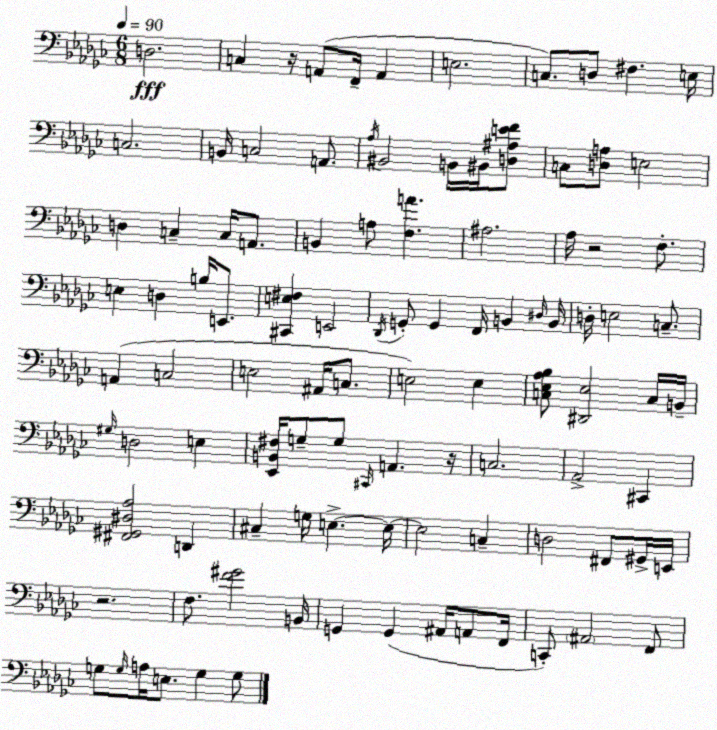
X:1
T:
M:6/8
L:1/8
Q:1/4=90
K:Ebm clef=bass
!fff!=D,6 | =C,2 z/2 (=A,, !tenuto!F,,/2 =A,,2 | =E,6 | =C,3/2) =D, ^F,3 =E,/2 |
=C,6 | =B,,/2 =C,4 =A,,3/2 | {/A,/2} ^B,,4 =B,,/2 ^B,,/2 [=D,^A,=EF] | =C, [=D,=A,] =E,4 |
=D,2 !tenuto!=C,2 =C,/2 =A,,3/2 | =B,,2 =A, [F,=A]3 | ^A,6 | A,/2 z4 .F,3/2 |
=E,2 =D,2 =B,/2 =E,,3/2 | [^C,,=E,^F,]2 =E,,4 | {/D,,/2} .=G,, =G,,2 F,,/2 =B,,2 {^D,/2} =B,,/2 | .=D,/2 =E,4 !tenuto!=C,3/2 |
(=A,,2 =C,4 | =E,4 ^A,,/2 =C,3/2 | =E,4) =E,2 | [=C,E,A,B,] [^D,,E,]4 =C,/2 !tenuto!=B,,/2 |
{^G,/2} =D,4 =E,2 | [E,,=B,,^F,]/2 !tenuto!=G, =G, {^C,,/2} =A,,3 z/2 | =C,6 | !accent!A,,4 ^C,,2 |
[^F,,^G,,^D,A,]4 =D,,2 | !tenuto!^C,2 =G,/2 !accent!=E,3- =E,/2- | =E,4 !tenuto!=C,2 | =D,4 ^F,, !accent!^G,,/2 =E,,/2 |
z6 | F,3/2 [F^G]4 =B,,/2 | =G,,2 (=G,,2 ^A,,/2 =A,, F,,/2 | .=C,,) ^A,,4 F,, |
=G, {=G,/2} =A,/2 =E,3/2 =G,2 =G, |]